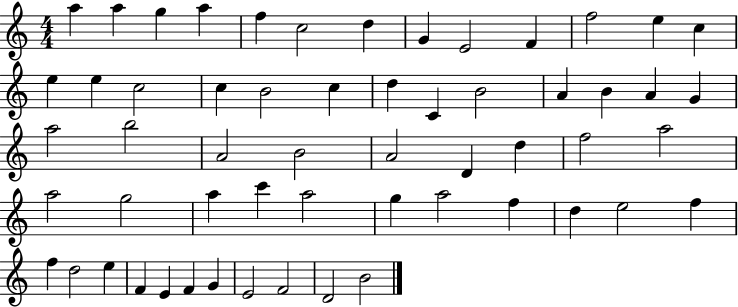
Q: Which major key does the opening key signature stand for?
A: C major